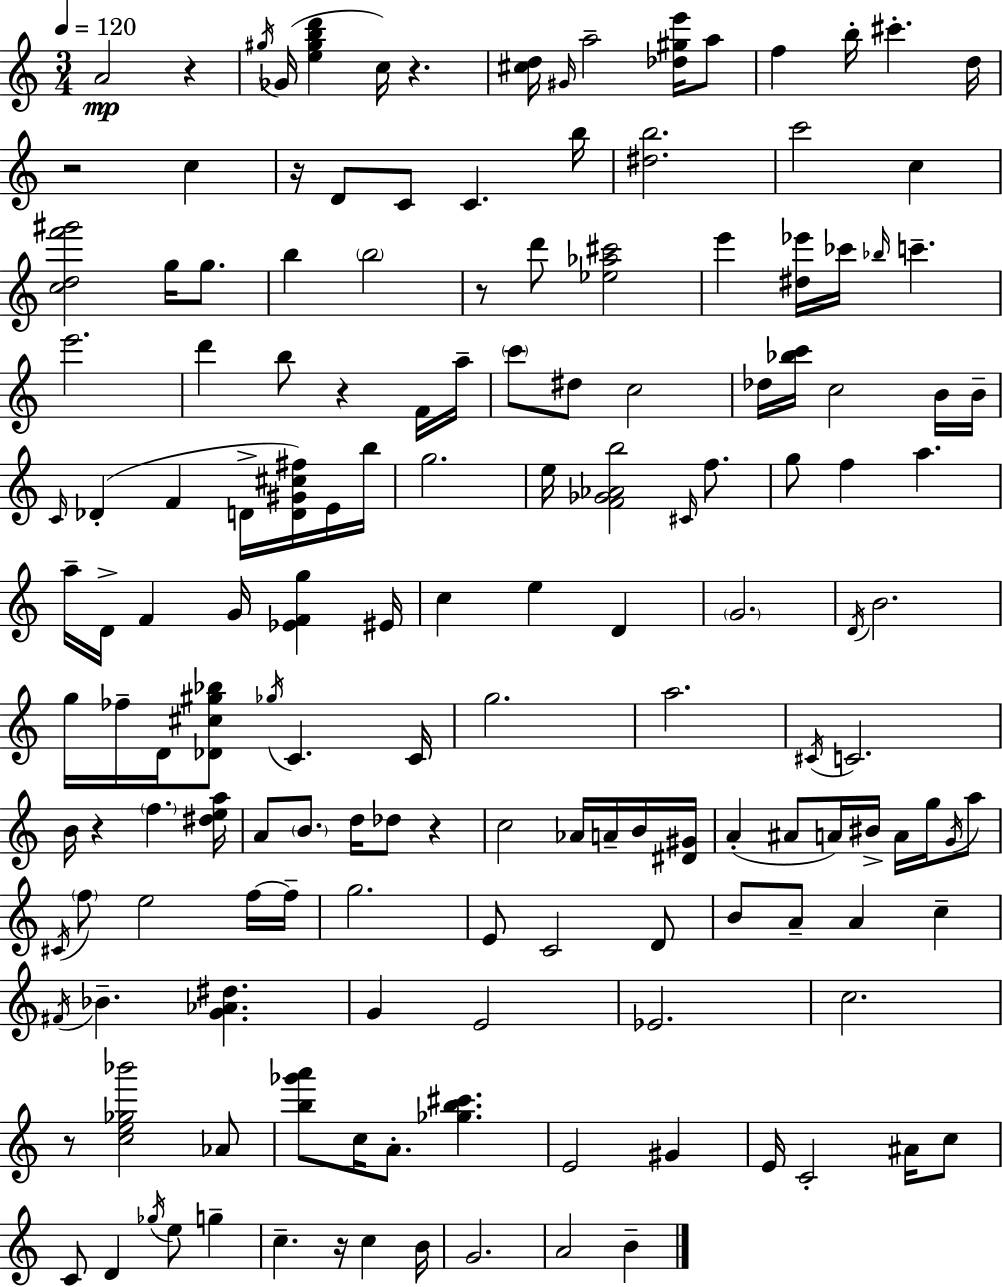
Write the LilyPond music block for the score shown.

{
  \clef treble
  \numericTimeSignature
  \time 3/4
  \key c \major
  \tempo 4 = 120
  a'2\mp r4 | \acciaccatura { gis''16 }( ges'16 <e'' gis'' b'' d'''>4 c''16) r4. | <cis'' d''>16 \grace { gis'16 } a''2-- <des'' gis'' e'''>16 a''8 | f''4 b''16-. cis'''4.-. d''16 | \break r2 c''4 | r16 d'8 c'8 c'4. b''16 | <dis'' b''>2. | c'''2 c''4 | \break <c'' d'' f''' gis'''>2 g''16 g''8. | b''4 \parenthesize b''2 | r8 d'''8 <ees'' aes'' cis'''>2 | e'''4 <dis'' ees'''>16 ces'''16 \grace { bes''16 } c'''4.-- | \break e'''2. | d'''4 b''8 r4 f'16 a''16-- | \parenthesize c'''8 dis''8 c''2 | des''16 <bes'' c'''>16 c''2 b'16 b'16-- | \break \grace { c'16 }( des'4-. f'4 d'16-> <d' gis' cis'' fis''>16) e'16 b''16 | g''2. | e''16 <f' ges' aes' b''>2 \grace { cis'16 } f''8. | g''8 f''4 a''4. | \break a''16-- d'16-> f'4 g'16 <ees' f' g''>4 eis'16 | c''4 e''4 d'4 | \parenthesize g'2. | \acciaccatura { d'16 } b'2. | \break g''16 fes''16-- d'16 <des' cis'' gis'' bes''>8 \acciaccatura { ges''16 } c'4. c'16 | g''2. | a''2. | \acciaccatura { cis'16 } c'2. | \break b'16 r4 \parenthesize f''4. <dis'' e'' a''>16 | a'8 \parenthesize b'8. d''16 des''8 r4 | c''2 aes'16 a'16-- b'16 <dis' gis'>16 | a'4-.( ais'8 a'16) bis'16-> a'16 g''16 \acciaccatura { g'16 } a''8 | \break \acciaccatura { cis'16 } \parenthesize f''8 e''2 f''16~ f''16-- | g''2. | e'8 c'2 d'8 | b'8 a'8-- a'4 c''4-- | \break \acciaccatura { fis'16 } bes'4.-- <g' aes' dis''>4. | g'4 e'2 | ees'2. | c''2. | \break r8 <c'' e'' ges'' bes'''>2 aes'8 | <b'' ges''' a'''>8 c''16 a'8.-. <ges'' b'' cis'''>4. | e'2 gis'4 | e'16 c'2-. ais'16 c''8 | \break c'8 d'4 \acciaccatura { ges''16 } e''8 g''4-- | c''4.-- r16 c''4 b'16 | g'2. | a'2 b'4-- | \break \bar "|."
}